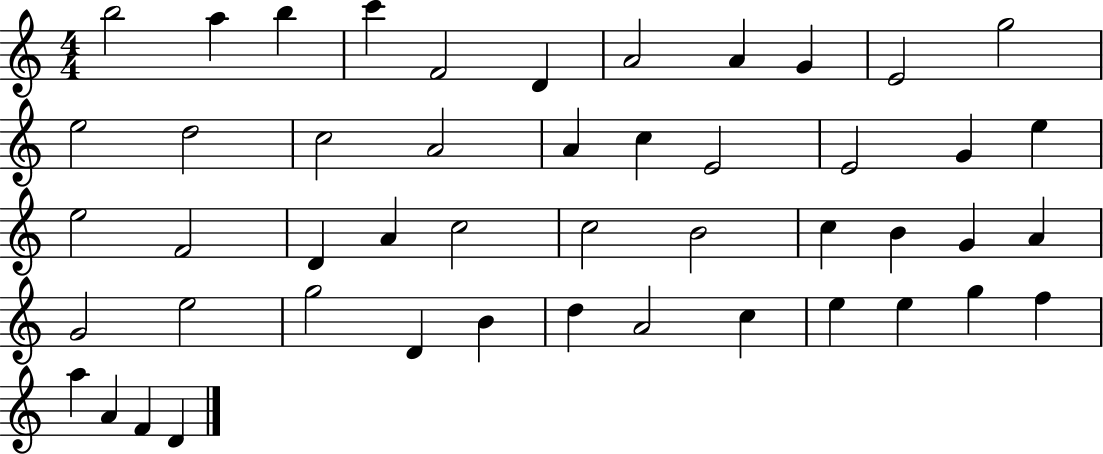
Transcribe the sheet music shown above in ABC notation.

X:1
T:
M:4/4
L:1/8
K:C
b4 a2 b2 | c'2 F4 D2 | A4 A2 G2 | E4 g4 |
e4 d4 | c4 A4 | A2 c2 E4 | E4 G2 e2 |
e4 F4 | D2 A2 c4 | c4 B4 | c2 B2 G2 A2 |
G4 e4 | g4 D2 B2 | d2 A4 c2 | e2 e2 g2 f2 |
a2 A2 F2 D2 |]